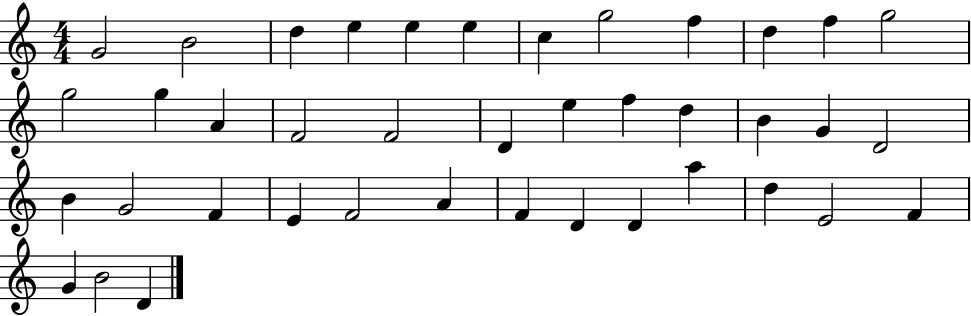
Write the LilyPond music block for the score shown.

{
  \clef treble
  \numericTimeSignature
  \time 4/4
  \key c \major
  g'2 b'2 | d''4 e''4 e''4 e''4 | c''4 g''2 f''4 | d''4 f''4 g''2 | \break g''2 g''4 a'4 | f'2 f'2 | d'4 e''4 f''4 d''4 | b'4 g'4 d'2 | \break b'4 g'2 f'4 | e'4 f'2 a'4 | f'4 d'4 d'4 a''4 | d''4 e'2 f'4 | \break g'4 b'2 d'4 | \bar "|."
}